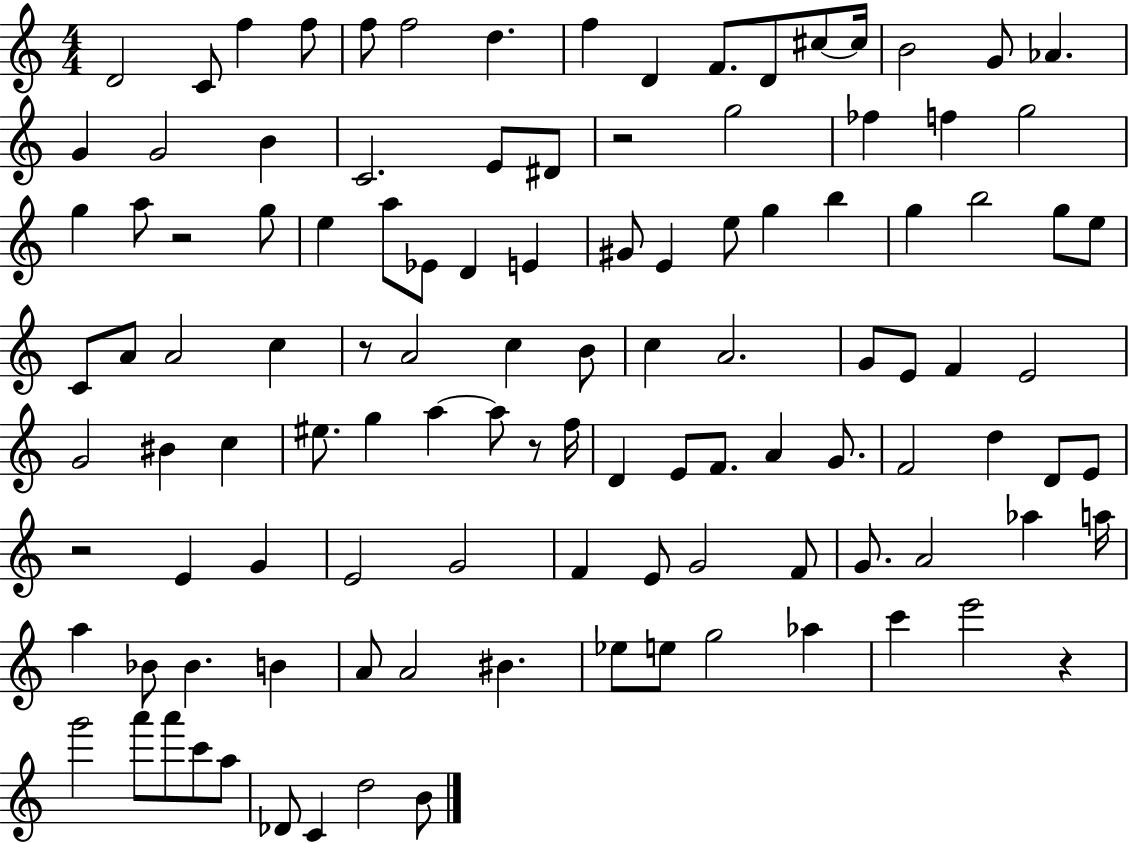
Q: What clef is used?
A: treble